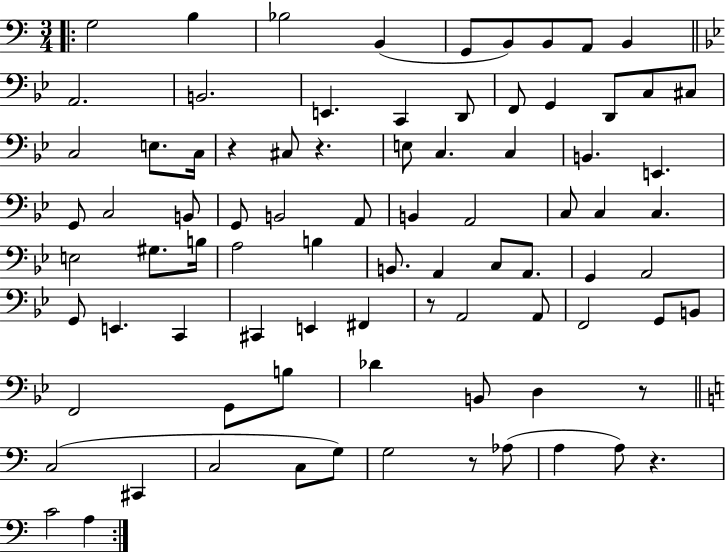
X:1
T:
M:3/4
L:1/8
K:C clef=bass
|: G,4 B,2 | _B,4 (=B,,2 | G,, B,,) B,, A,, B,,2 ||
K:Gm clef=bass
A,,6 | =B,,6 | =E,,3 C,,2 D,, | F,, G,,2 D,, C, ^C, |
C,4 =E,3/2 C,/2 | z2 ^C, z3 | =E, C,3 C,2 | =B,,3 =E,,3 |
G,, C,4 =B,, | G,, =B,,4 A,, | =B,,2 A,,4 | C, C,2 C,3 |
=E,4 ^G,3/2 =B,/2 | A,4 =B,2 | =B,,3/2 A,,2 C, A,,3/2 | G,,2 A,,4 |
G,, =E,,3 C,,2 | ^C,,2 =E,,2 ^F,,2 | z A,,4 A,, | F,,4 G,, =B,, |
F,,4 G,, =B, | _D2 =B,, =D,2 z ||
K:C clef=bass
(C,4 ^C,,2 | C,4 C, G,) | G,4 z (_A, | A,2 A,) z3 |
C4 A,2 :|